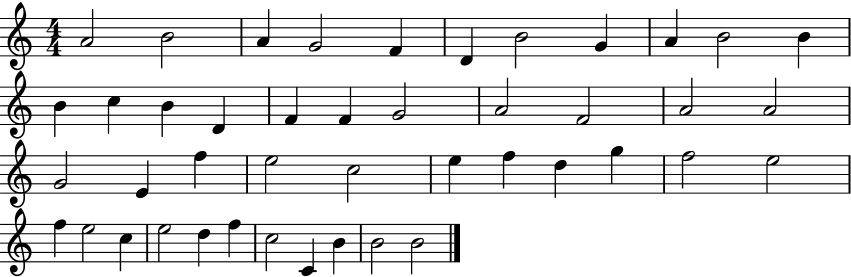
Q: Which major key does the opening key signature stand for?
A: C major